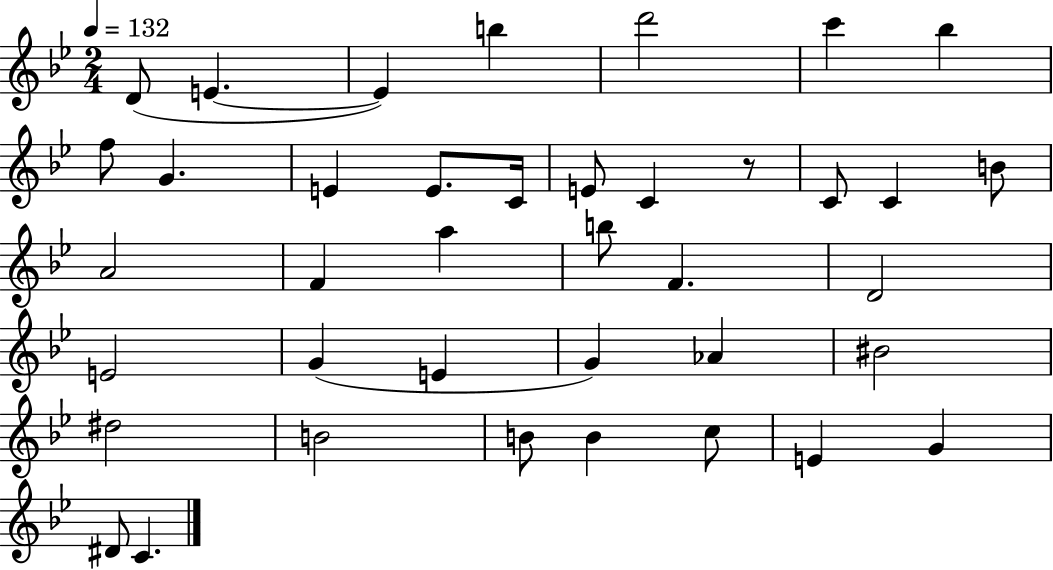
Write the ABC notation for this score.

X:1
T:
M:2/4
L:1/8
Q:1/4=132
K:Bb
(D =E3- | =E2) =b2 | d'4 | c'2 b2 |
f G3 | =E2 =E3/2 C/2 | =E C2 z | C C2 =B |
A4 | F2 a2 | =b F3 | D4 |
=E4 | (G2 =E2 | G2) _A2 | ^B4 |
^d4 | =B4 | =B =B2 c | =E2 G2 |
^D C3 |]